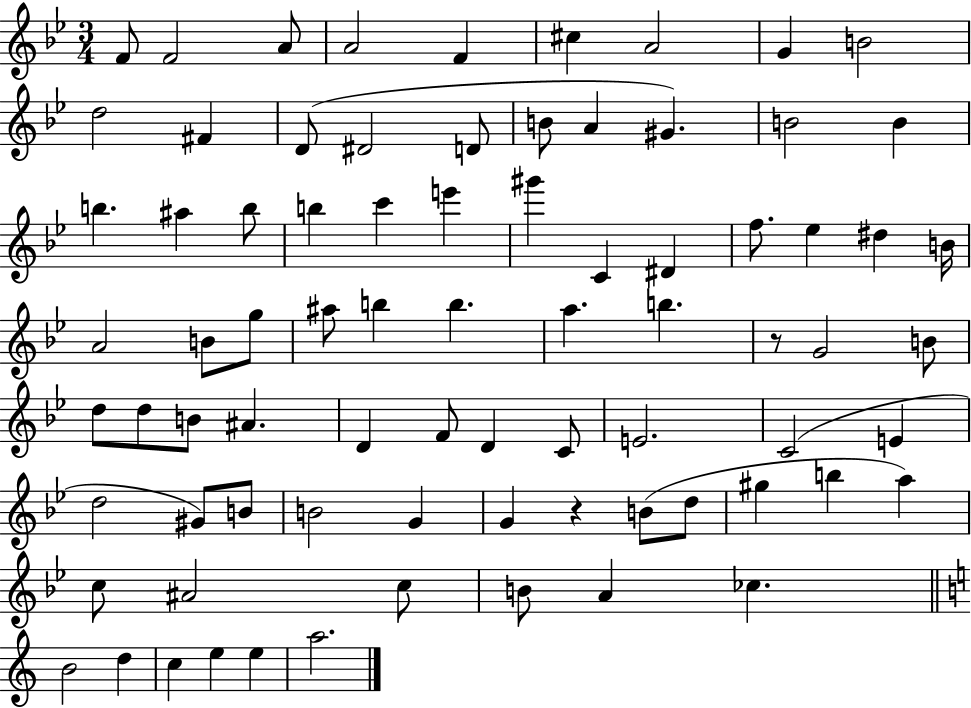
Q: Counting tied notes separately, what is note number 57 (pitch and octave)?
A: B4